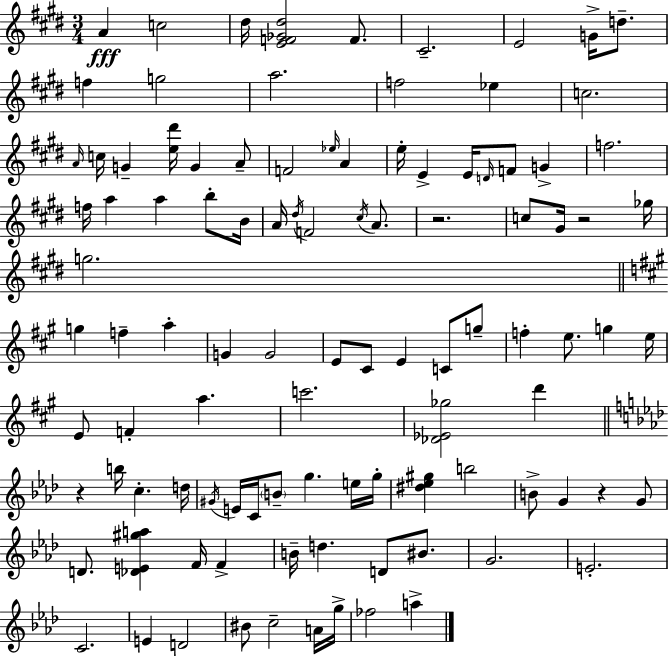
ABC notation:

X:1
T:
M:3/4
L:1/8
K:E
!fff!A2 =c4 | d/2 [E=F_Gd]4 =F3/2 | !tenuto!C6 | E4 !accent!=G/2 !tenuto!=d3/2 |
=f2 =g4 | a6 | =f4 _e2 | =c6 |
{A/2} =c/2 !tenuto!=G2 [ed']/2 =G2 !tenuto!A | =F4 {_e/2} A2 | .e/2 !accent!E2 E/2 {=D/2} =F !accent!=G2 | =f6 |
=f/2 a2 a2 .b B/2 | A/2 {/d/2} =F4 {/c/2} A3/2 | z6 | =c G/2 z4 _g/2 |
=g6 ||
K:A
=g2 !tenuto!=f2 .a2 | =G2 =G4 | E C E2 =C !tenuto!=g | .=f2 e3/2 =g2 e/2 |
E .=F2 a3 | =c'6 | [_D_E_g]4 =d'2 ||
K:Ab
z2 =b/2 .c3 =d/2 | {/^G/2} =E/2 C/2 !tenuto!=B =g3 =e/2 .=g/2 | [^de^g]2 =b4 | !accent!=B G2 z2 G |
=D3/2 [_D=E^g=a]2 F/2 !accent!F2 | !tenuto!=B/2 =d3 =D ^B3/2 | G6 | .=E6 |
C6 | =E2 =D4 | ^B !tenuto!c4 =A/2 !accent!g/2 | _f4 !accent!=a2 |]